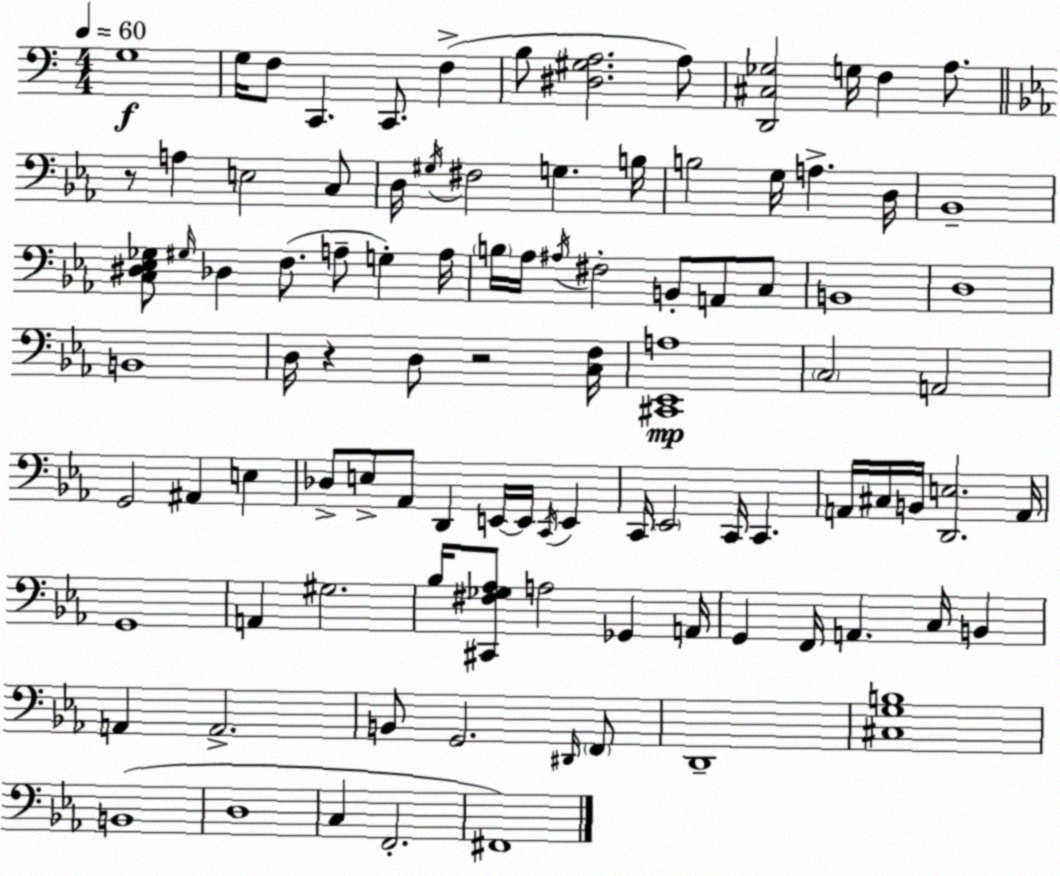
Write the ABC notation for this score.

X:1
T:
M:4/4
L:1/8
Q:1/4=60
K:Am clef=bass
!f!G,8 | G,/2 F, C,,3 C,,3/2 (!accent!F,2 | B, [^D,^G,A,]6 A,) | [D,,^C,_G,]4 =G,/2 F,2 A,3/2 ||
K:Cm clef=bass
z =A,2 =E,4 C, | D,/2 {/^G,/2} ^F,4 =G,3 =B,/2 | =B,4 G,/2 !accent!=A,3 D,/2 | !tenuto!B,,8 |
[C,^D,E,_G,] {^G,/2} _D,2 (F,3/2 !tenuto!=A, .=G,2) =A,/2 | =B,/2 A,/2 {/^A,/2} .^F,4 .=B,, =A,, C, | =B,,8 | D,8 |
=B,,8 | D,/2 z2 D, z4 [C,F,]/2 | !mp![^C,,E,,=A,]8 | C,4 =A,,4 |
G,,4 ^A,,2 =E,2 | !accent!_D, !accent!=E, A,, =D,,2 =E,,/2- =E,,/2 {/C,,/2} =E,,2 | C,,/2 E,,4 C,,/2 C,,3 | =A,,/2 ^C,/2 =B,,/2 [D,,=E,]6 =A,,/2 |
G,,8 | =A,,2 ^G,6 | B,/2 [^C,,^F,_G,A,] =A,4 _G,,2 =A,,/2 | G,,2 F,,/2 =A,,3 C,/2 =B,,2 |
=A,,2 !accent!=A,,6 | =B,, G,,6 {^D,,/2} F,, | !tenuto!D,,8 | [^C,G,=B,]8 |
(=B,,8 | D,8 | C,2 .F,,6 | ^F,,8) |]